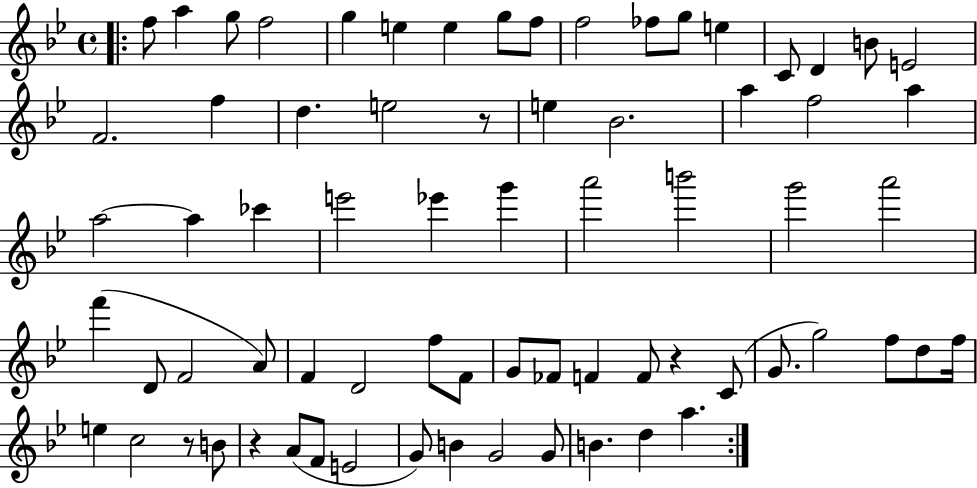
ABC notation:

X:1
T:
M:C
L:1/8
K:Bb
|: f a2 g f4 | g2 =e2 =e2 g f | f4 _f g =e2 | C D2 =B =E4 |
F6 f2 | d3 =e4 z | =e2 B6 | a2 f4 a2 |
a4- a2 _c'2 | =e'4 _e'2 g'2 | a'4 =b'4 | g'4 a'4 |
(f'2 D F4 A) | F2 D4 f F | G _F =F2 =F z2 (C | G3/2 g4) f d f/2 |
=e2 c4 z =B | z2 (A F =E4 | G) =B2 G4 G | =B3 d2 a3 :|